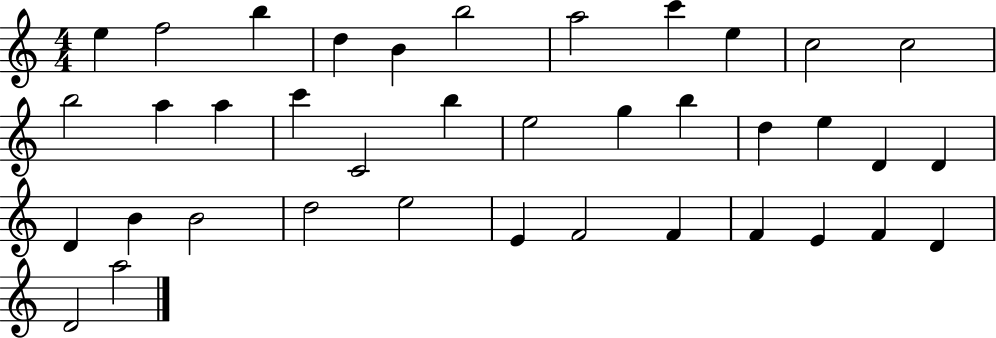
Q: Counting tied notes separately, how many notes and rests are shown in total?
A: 38